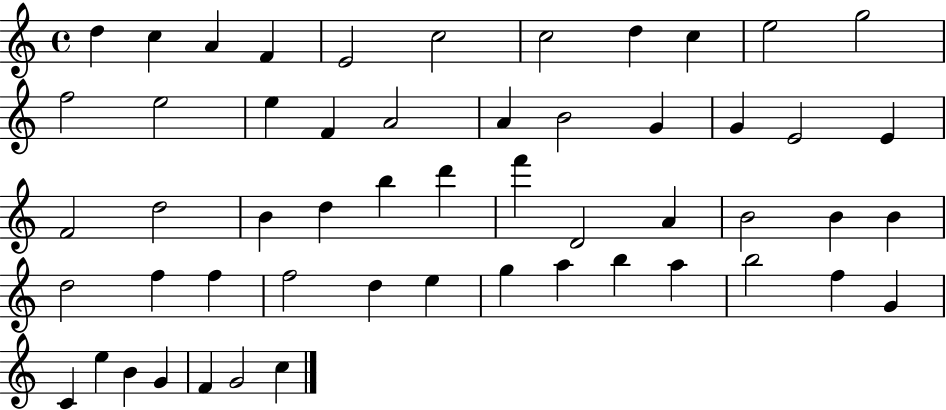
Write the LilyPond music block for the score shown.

{
  \clef treble
  \time 4/4
  \defaultTimeSignature
  \key c \major
  d''4 c''4 a'4 f'4 | e'2 c''2 | c''2 d''4 c''4 | e''2 g''2 | \break f''2 e''2 | e''4 f'4 a'2 | a'4 b'2 g'4 | g'4 e'2 e'4 | \break f'2 d''2 | b'4 d''4 b''4 d'''4 | f'''4 d'2 a'4 | b'2 b'4 b'4 | \break d''2 f''4 f''4 | f''2 d''4 e''4 | g''4 a''4 b''4 a''4 | b''2 f''4 g'4 | \break c'4 e''4 b'4 g'4 | f'4 g'2 c''4 | \bar "|."
}